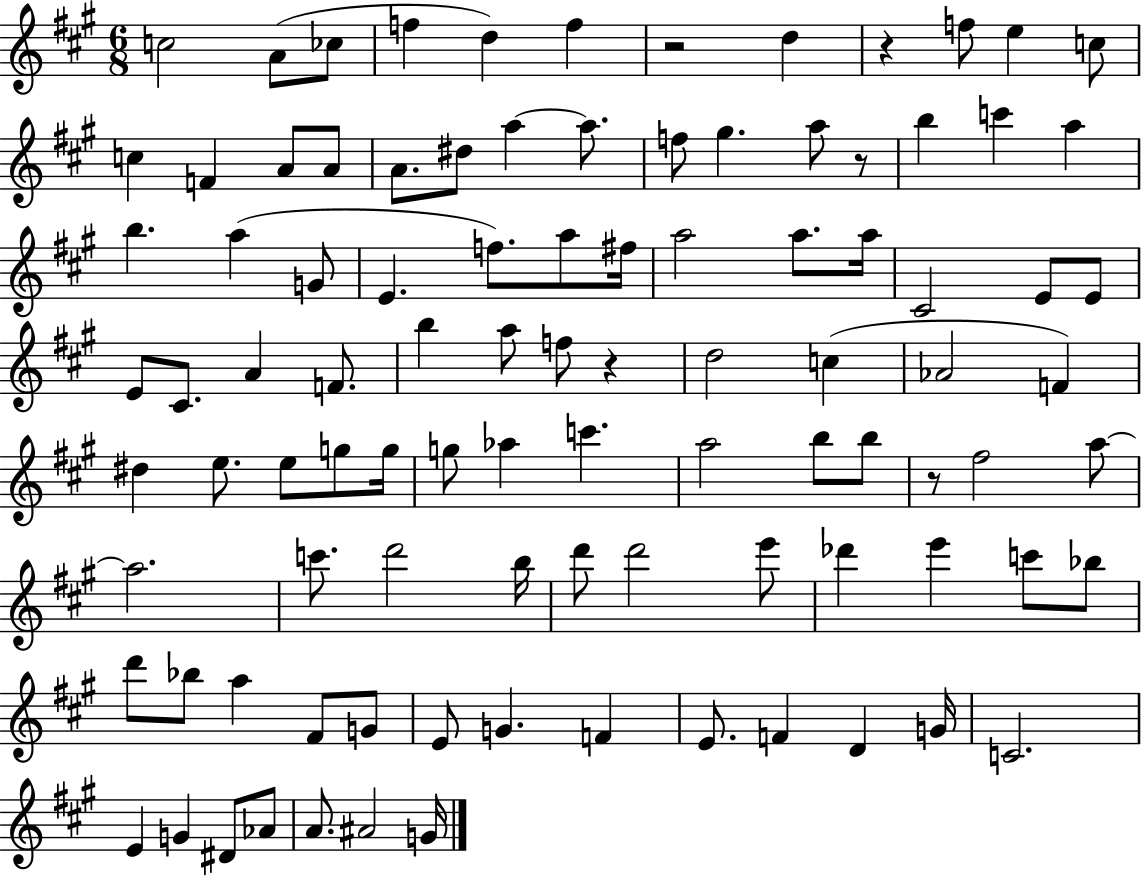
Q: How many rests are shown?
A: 5